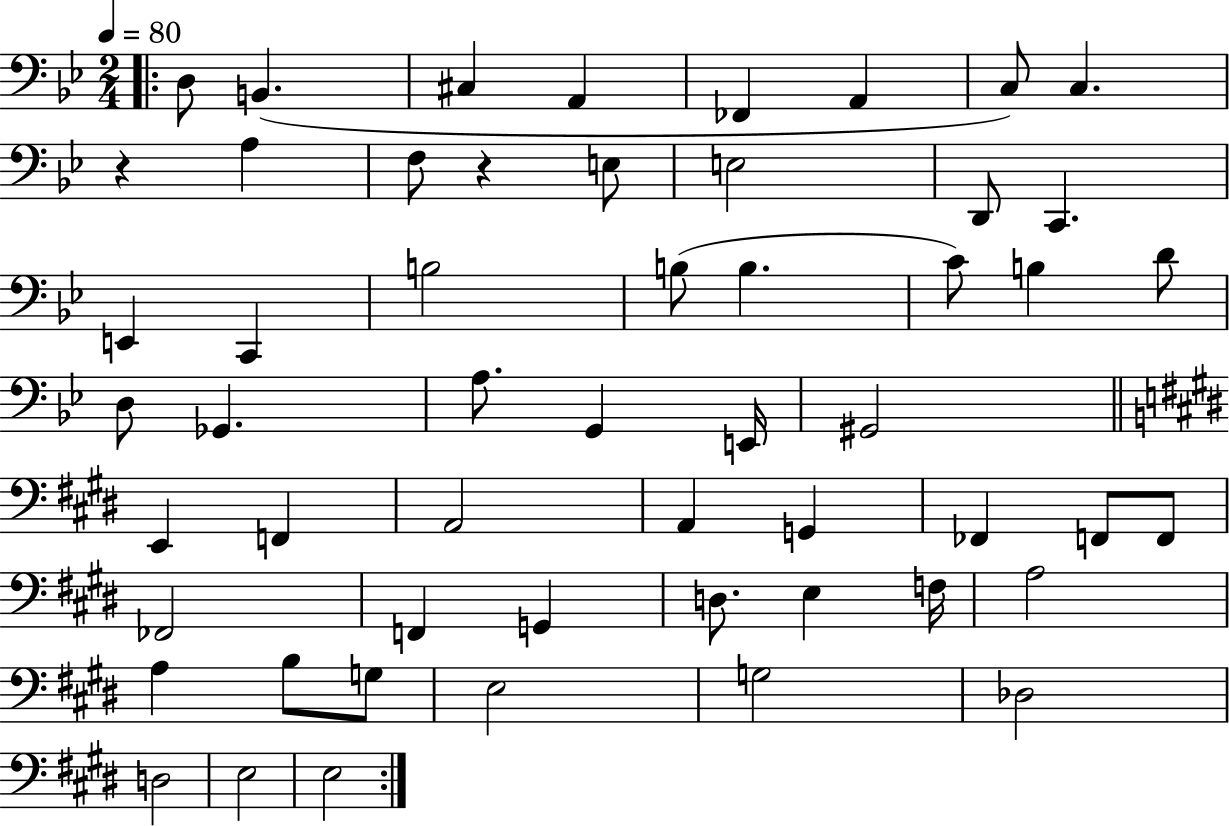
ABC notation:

X:1
T:
M:2/4
L:1/8
Q:1/4=80
K:Bb clef=bass
|: D, (=B,,3 | ^C,2 A,,2 | _F,,2 A,,2 | C,) C,3 |
z2 A,2 | F, z2 =E, | =E,4 | D,, C,,3 |
=E,,2 C,,2 | =B,4 | (=B, =B,3 | C) =B,2 D |
D, _G,,3 | A,3/2 G,,2 =E,,/2 | ^G,,4 ||
K:E clef=bass
E,,2 =F,,2 | A,,4 | A,,2 =G,,2 | _F,,2 =F,, =F,, |
_F,,4 | =F,,2 =G,,2 | =D,3/2 E,2 =F,/2 | A,4 |
A,2 B, =G, | E,4 | =G,4 | _D,4 |
=D,4 | E,4 | E,4 :|